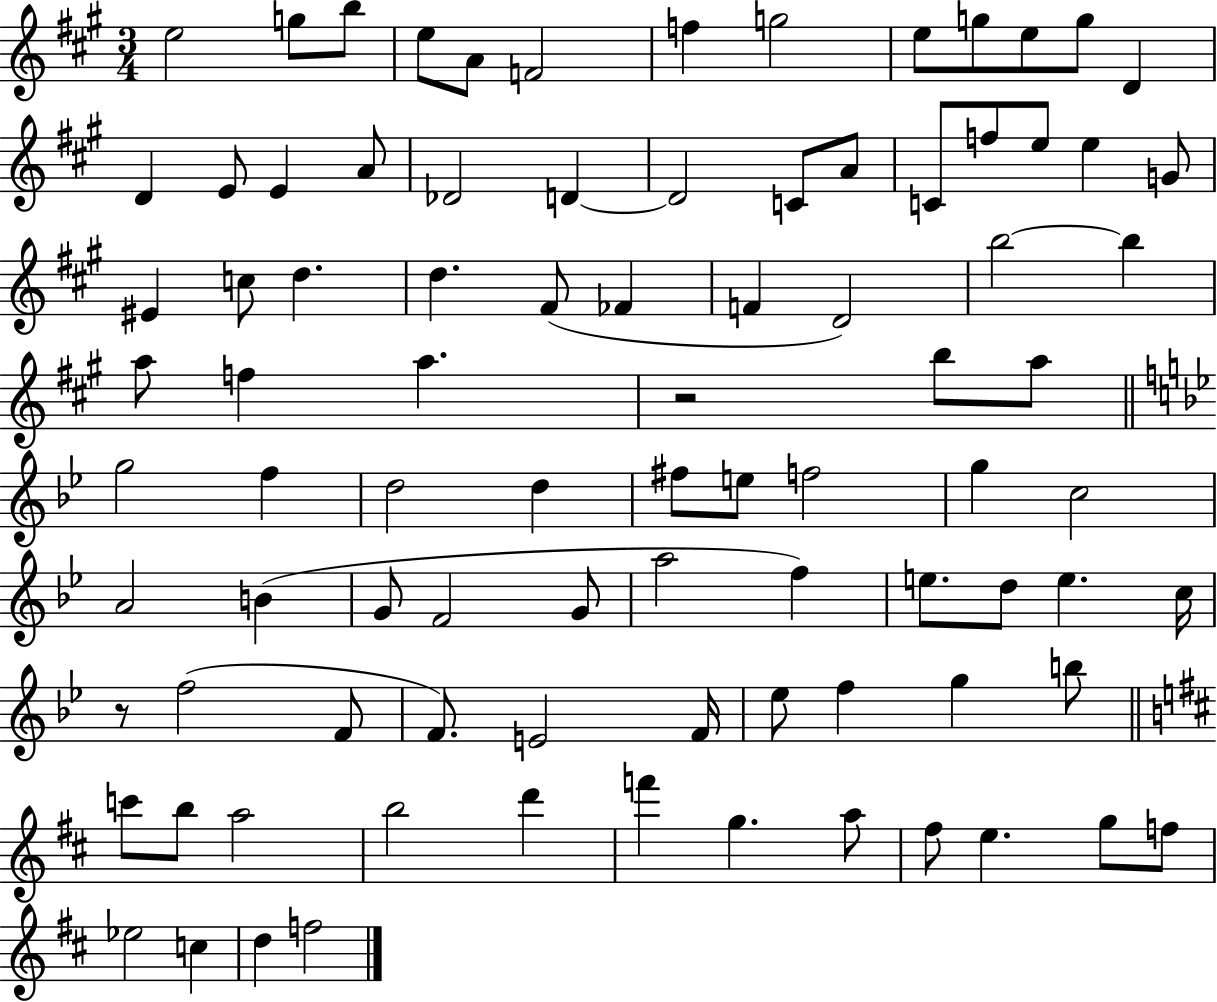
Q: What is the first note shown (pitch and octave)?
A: E5